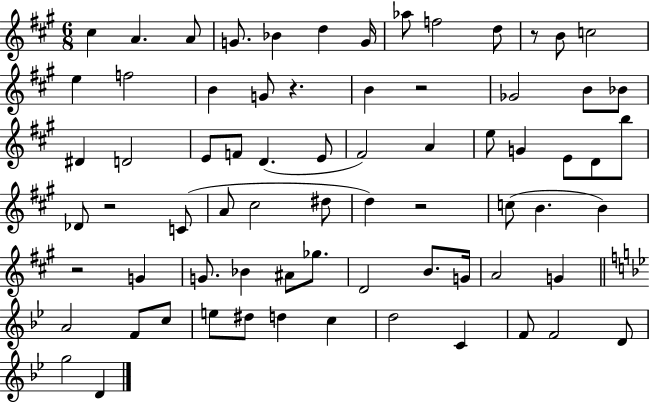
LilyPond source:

{
  \clef treble
  \numericTimeSignature
  \time 6/8
  \key a \major
  cis''4 a'4. a'8 | g'8. bes'4 d''4 g'16 | aes''8 f''2 d''8 | r8 b'8 c''2 | \break e''4 f''2 | b'4 g'8 r4. | b'4 r2 | ges'2 b'8 bes'8 | \break dis'4 d'2 | e'8 f'8 d'4.( e'8 | fis'2) a'4 | e''8 g'4 e'8 d'8 b''8 | \break des'8 r2 c'8( | a'8 cis''2 dis''8 | d''4) r2 | c''8( b'4. b'4) | \break r2 g'4 | g'8. bes'4 ais'8 ges''8. | d'2 b'8. g'16 | a'2 g'4 | \break \bar "||" \break \key g \minor a'2 f'8 c''8 | e''8 dis''8 d''4 c''4 | d''2 c'4 | f'8 f'2 d'8 | \break g''2 d'4 | \bar "|."
}